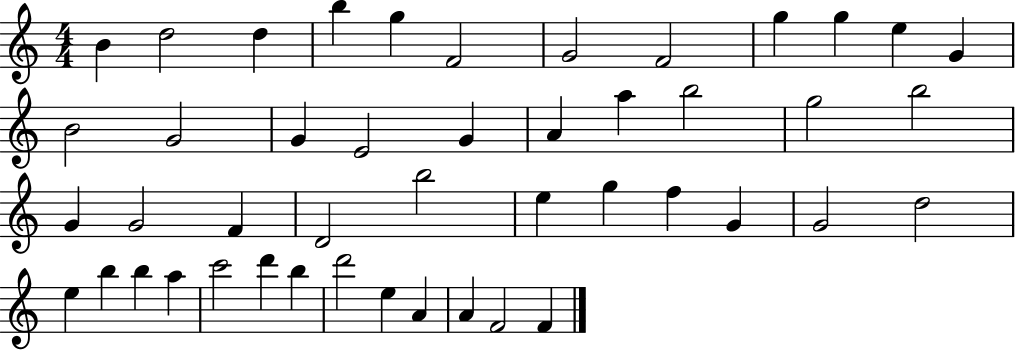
{
  \clef treble
  \numericTimeSignature
  \time 4/4
  \key c \major
  b'4 d''2 d''4 | b''4 g''4 f'2 | g'2 f'2 | g''4 g''4 e''4 g'4 | \break b'2 g'2 | g'4 e'2 g'4 | a'4 a''4 b''2 | g''2 b''2 | \break g'4 g'2 f'4 | d'2 b''2 | e''4 g''4 f''4 g'4 | g'2 d''2 | \break e''4 b''4 b''4 a''4 | c'''2 d'''4 b''4 | d'''2 e''4 a'4 | a'4 f'2 f'4 | \break \bar "|."
}